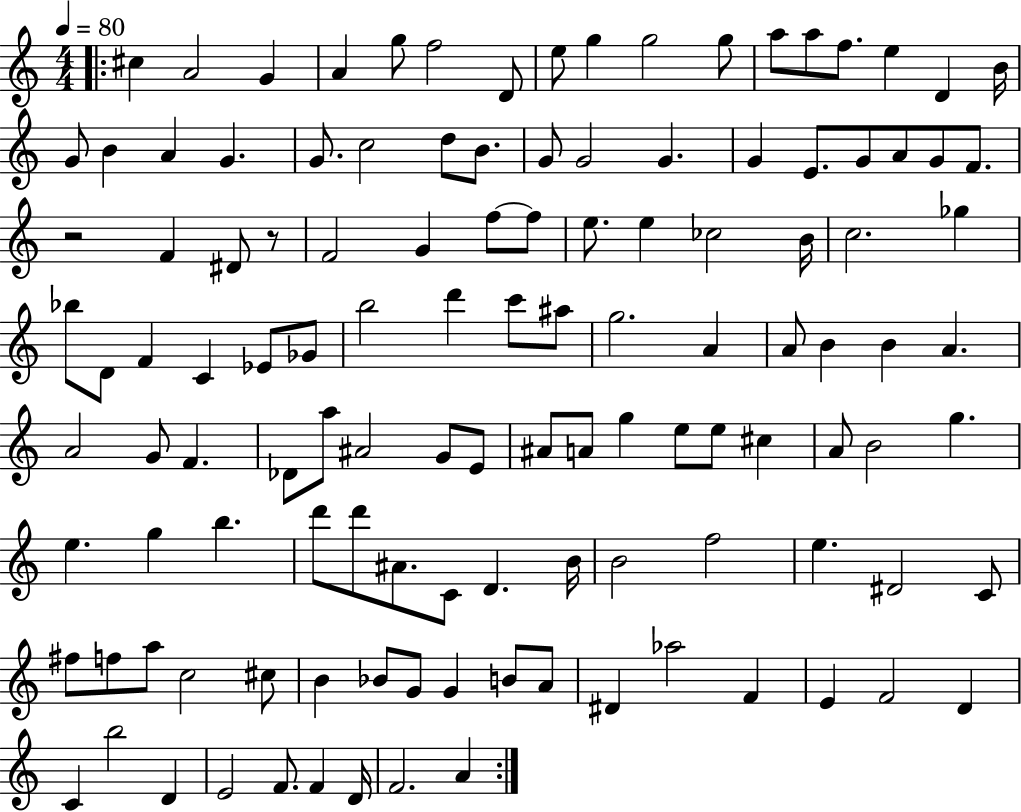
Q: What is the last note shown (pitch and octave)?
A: A4